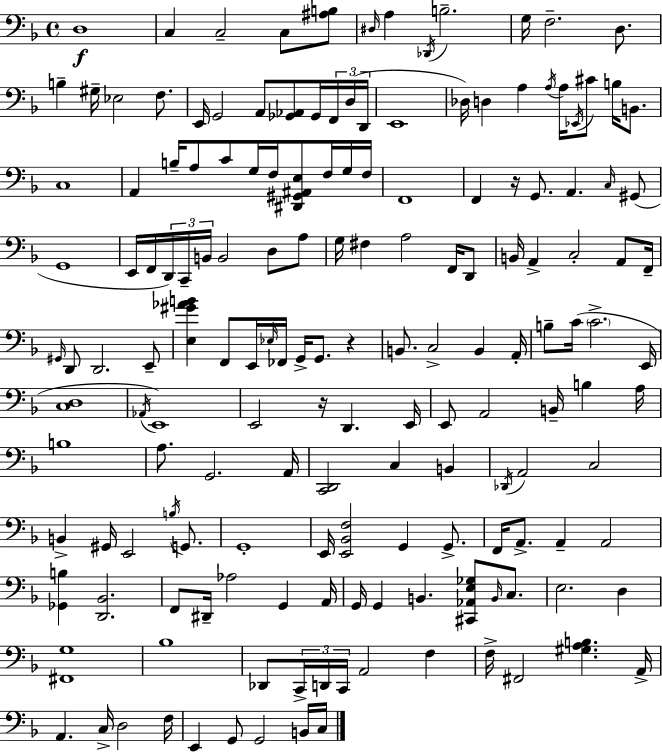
X:1
T:
M:C
L:1/8
K:F clef=bass
!f!D,8 | C,2 !tenuto!C,4 C, [^A,=B,] | {^D,/2} A,2 {/_D,,/2} !tenuto!=B,6 | G,/2 !tenuto!F,6 D,3/2 |
!tenuto!=B,2 !tenuto!^G,/2 _E,4 F,3/2 | E,,/2 G,,4 A,, [_G,,_A,,] _G,,/2 (3F,,/2 (D,/2 D,,/2 | E,,8 | _D,/2) =D,2 A,2 {/A,/2} A,/2 {/_E,,/2} ^C =B,/2 =B,,3/2 |
C,8 | A,,2 !tenuto!=B,/2 A, C G,/2 F,/2 [^D,,^G,,^A,,E,] F,/2 =G,/2 F,/2 | F,,8 | F,,2 z/2 G,,3/2 A,,3 {C,/2} (^G,, |
G,,8 | E,,/2 F,,/2 (3D,,/2) !tenuto!C,,/2 =B,,/2 =B,,4 D, A, | G,/2 ^F,2 A,4 =F,,/2 D,, | =B,,/2 !accent!A,,2 .C,4 A,, !tenuto!F,,/2 |
{^G,,/2} D,, D,,6 !tenuto!E,, | [E,^G_A=B]2 F,, E,,/2 {_E,/2} _F,,/2 !accent!=G,,/2 =G,,3/2 z2 | =B,,3/2 !accent!C,4 =B,,2 .A,,/2 | !tenuto!=B, (C/2 !accent!C6 E,,/2 |
[C,D,]8 | {/_A,,/2} E,,8) | E,,4 z/2 D,,3 E,,/2 | E,, A,,4 !tenuto!=B,,/2 =B,2 A,/2 |
=B,8 | A,3/2 G,,6 A,,/2 | [C,,D,,]4 C,2 =B,,2 | {/_D,,/2} A,,4 C,4 |
!accent!=B,,2 ^G,,/2 E,,4 {/=B,/2} =G,,3/2 | .G,,8 | E,,/2 [E,,B,,F,]4 G,,2 !accent!G,,3/2 | F,,/2 !accent!A,,3/2 !tenuto!A,,2 A,,4 |
[_G,,=B,]2 [D,,_B,,]6 | F,, !tenuto!^D,,/2 _A,4 G,,2 =A,,/2 | G,,/2 G,,2 =B,,3 [^C,,_A,,E,_G,] {=B,,/2} =C,3/2 | E,6 D,2 |
[^F,,G,]8 | B,8 | _D,, (3!accent!C,,/2 =D,,/2 C,,/2 A,,4 F,2 | !accent!F,/2 ^F,,4 [^G,A,=B,]3 !accent!A,,/2 |
A,,3 !accent!C,/2 D,4 F,/2 | E,,2 G,, G,,4 =B,,/2 C,/2 |]